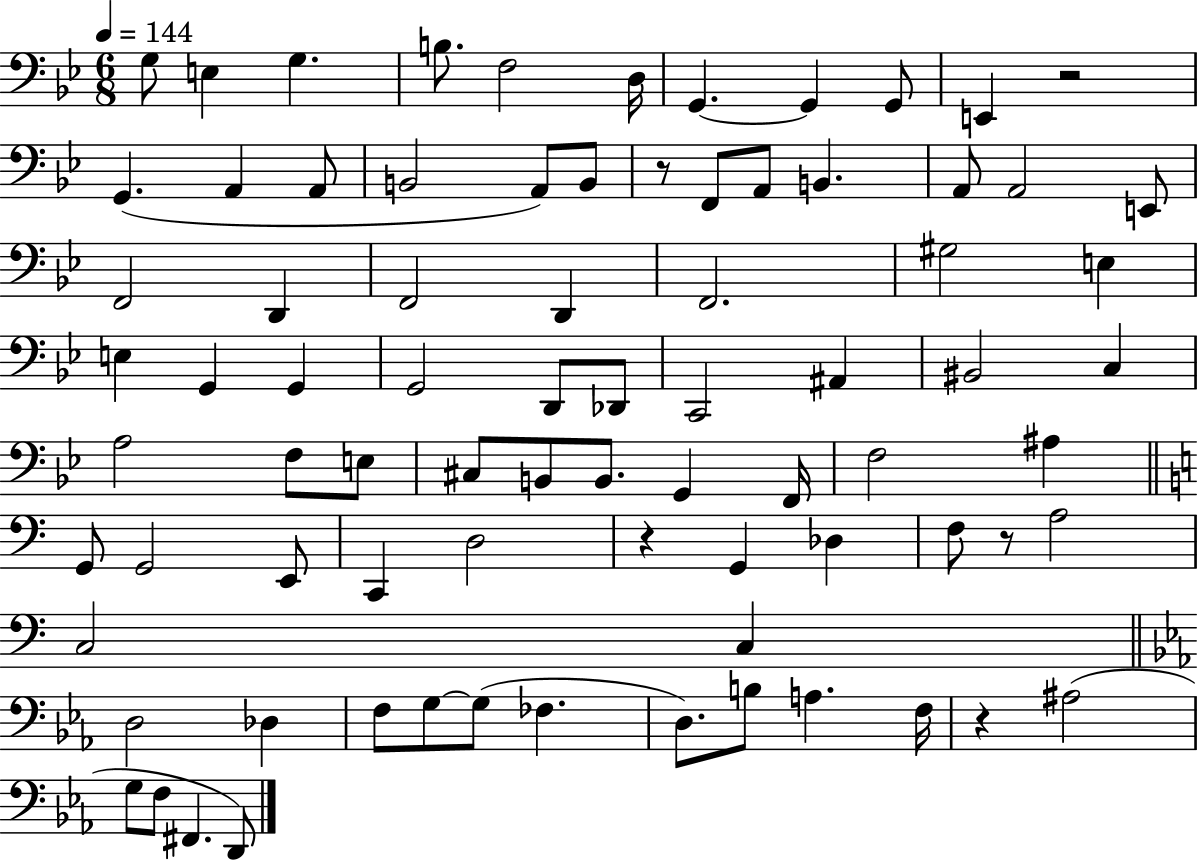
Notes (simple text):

G3/e E3/q G3/q. B3/e. F3/h D3/s G2/q. G2/q G2/e E2/q R/h G2/q. A2/q A2/e B2/h A2/e B2/e R/e F2/e A2/e B2/q. A2/e A2/h E2/e F2/h D2/q F2/h D2/q F2/h. G#3/h E3/q E3/q G2/q G2/q G2/h D2/e Db2/e C2/h A#2/q B#2/h C3/q A3/h F3/e E3/e C#3/e B2/e B2/e. G2/q F2/s F3/h A#3/q G2/e G2/h E2/e C2/q D3/h R/q G2/q Db3/q F3/e R/e A3/h C3/h C3/q D3/h Db3/q F3/e G3/e G3/e Fb3/q. D3/e. B3/e A3/q. F3/s R/q A#3/h G3/e F3/e F#2/q. D2/e